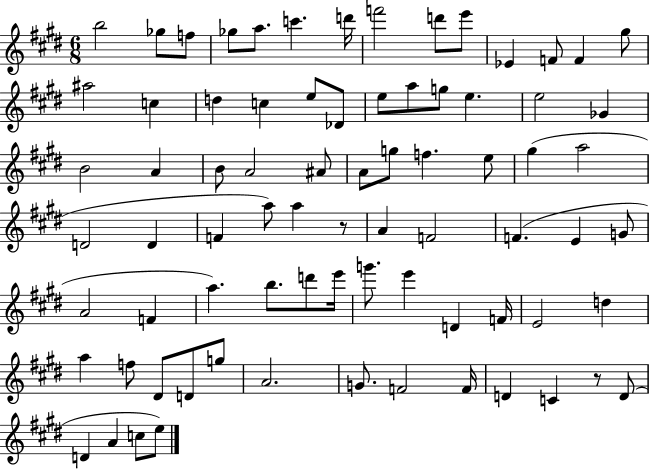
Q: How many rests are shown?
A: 2